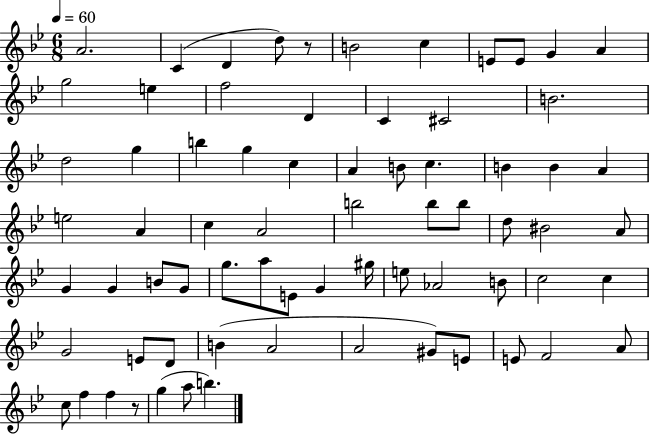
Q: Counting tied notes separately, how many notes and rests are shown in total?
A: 71